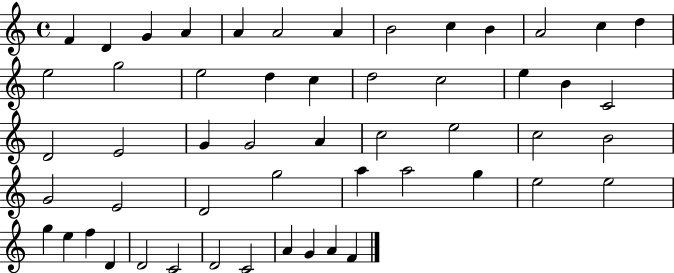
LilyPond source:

{
  \clef treble
  \time 4/4
  \defaultTimeSignature
  \key c \major
  f'4 d'4 g'4 a'4 | a'4 a'2 a'4 | b'2 c''4 b'4 | a'2 c''4 d''4 | \break e''2 g''2 | e''2 d''4 c''4 | d''2 c''2 | e''4 b'4 c'2 | \break d'2 e'2 | g'4 g'2 a'4 | c''2 e''2 | c''2 b'2 | \break g'2 e'2 | d'2 g''2 | a''4 a''2 g''4 | e''2 e''2 | \break g''4 e''4 f''4 d'4 | d'2 c'2 | d'2 c'2 | a'4 g'4 a'4 f'4 | \break \bar "|."
}